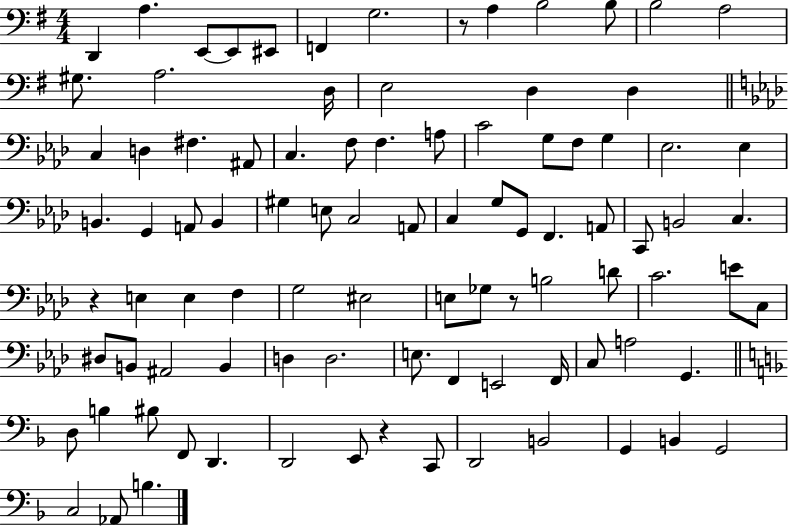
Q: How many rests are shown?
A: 4